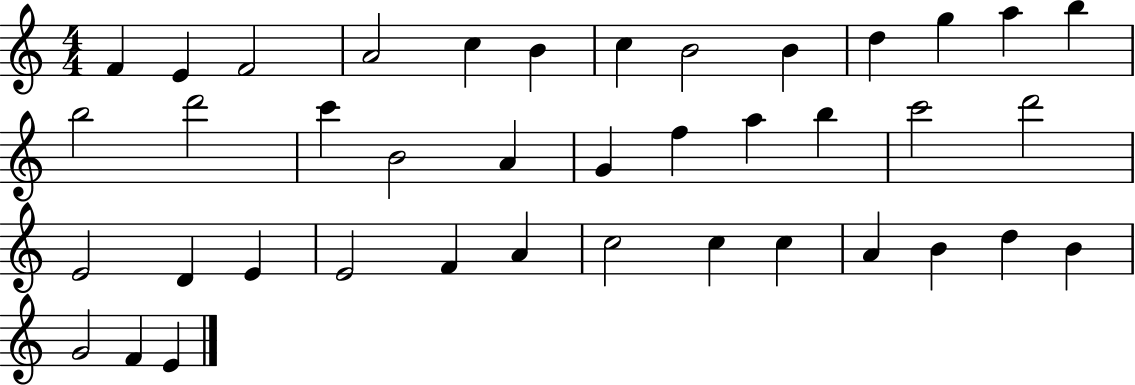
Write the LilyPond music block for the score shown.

{
  \clef treble
  \numericTimeSignature
  \time 4/4
  \key c \major
  f'4 e'4 f'2 | a'2 c''4 b'4 | c''4 b'2 b'4 | d''4 g''4 a''4 b''4 | \break b''2 d'''2 | c'''4 b'2 a'4 | g'4 f''4 a''4 b''4 | c'''2 d'''2 | \break e'2 d'4 e'4 | e'2 f'4 a'4 | c''2 c''4 c''4 | a'4 b'4 d''4 b'4 | \break g'2 f'4 e'4 | \bar "|."
}